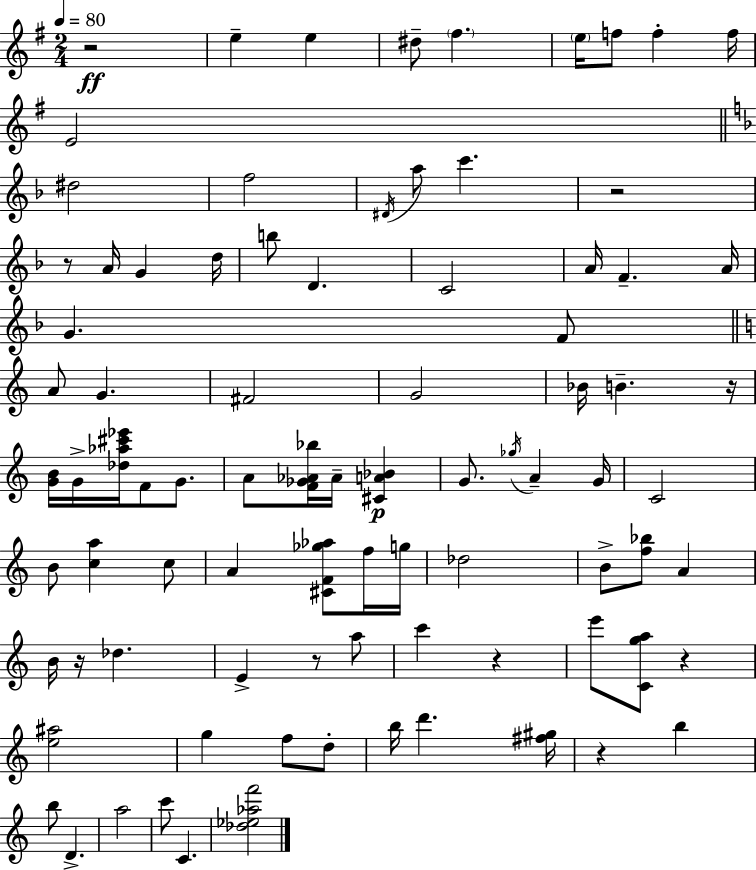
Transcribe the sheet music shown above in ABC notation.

X:1
T:
M:2/4
L:1/8
Q:1/4=80
K:Em
!ff!z4 | !tenuto!e2 e2 | !tenuto!^d f3 | e/2 =f .=f2 =f/2 |
E4 ||
K:F
^d4 | f4 | {/^D/2} a c'3 | z4 |
z A/2 G2 d/2 | =b D3 | C4 | A/2 !tenuto!F3 A/2 |
G3 F ||
K:C
A G3 | ^F4 | G4 | _B/2 !tenuto!=B3 z/2 |
[GB]/2 !accent!G/2 [_d_a^c'_e']/2 F G3/2 | A [F_G_A_b]/2 !tenuto!_A/2 !p![^C=A_B]2 | G3/2 {/_g/2} !tenuto!A2 =G/2 | C4 |
B [ca]2 c | A2 [^CF_g_a] f/2 =g/2 | _d4 | !accent!B [f_b] A2 |
B/2 z/2 _d3 | !accent!E2 z a | c'2 z2 | e' [Cga] z2 |
[e^a]4 | g2 f .d | b/2 d'3 [^f^g]/2 | z2 b2 |
b !accent!D3 | a4 | c' C3 | [_d_e_af']4 |]